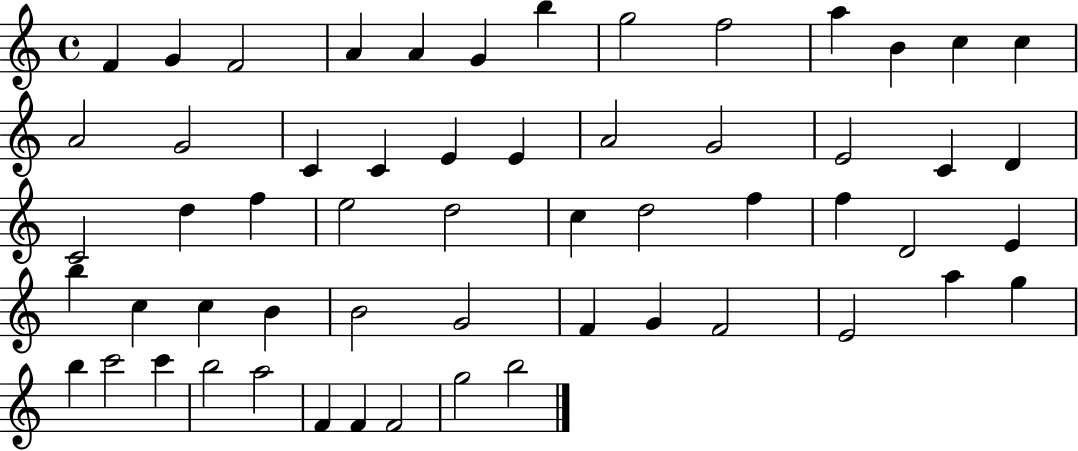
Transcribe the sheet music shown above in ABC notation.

X:1
T:
M:C
L:1/8
K:C
F2 G2 F4 | A2 A2 G2 b2 | g4 f4 | a2 B2 c2 c2 |
A4 G4 | C2 C2 E2 E2 | A4 G4 | E4 C2 D2 |
C4 d2 f2 | e4 d4 | c2 d4 f2 | f2 D4 E2 |
b2 c2 c2 B2 | B4 G4 | F2 G2 F4 | E4 a2 g2 |
b2 c'4 c'2 | b4 a4 | F2 F2 F4 | g4 b4 |]